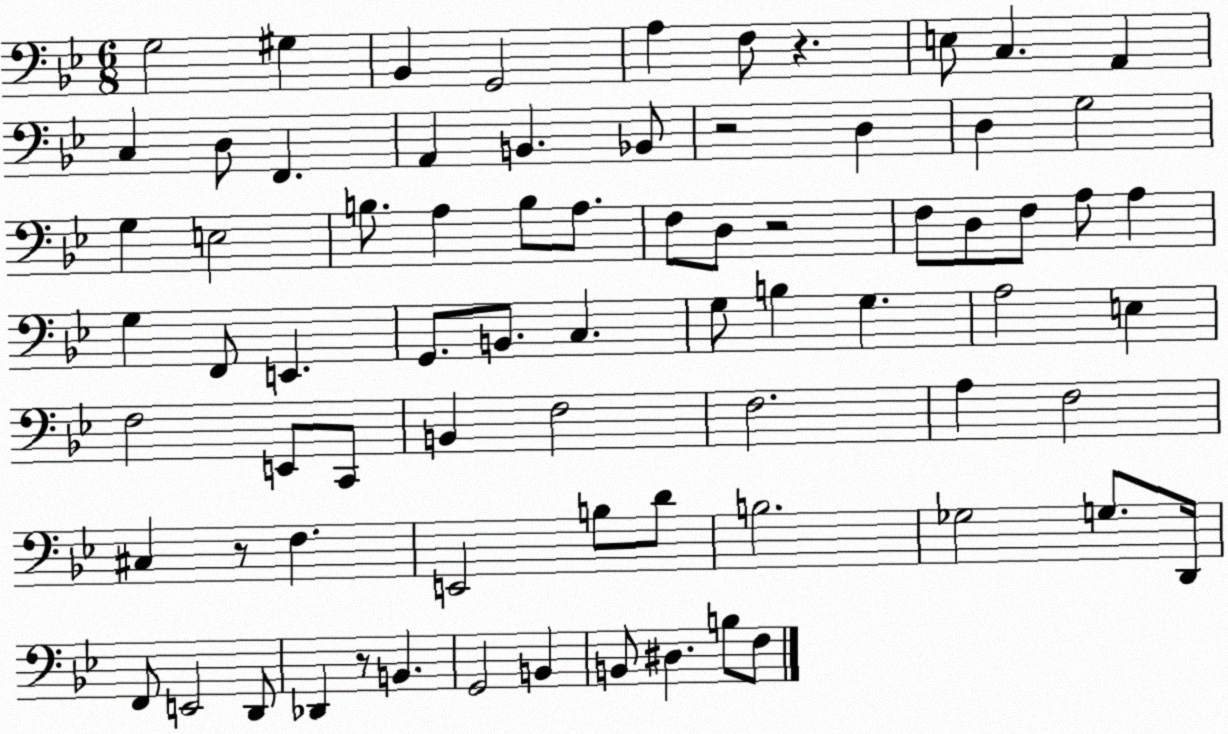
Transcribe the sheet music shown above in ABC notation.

X:1
T:
M:6/8
L:1/8
K:Bb clef=bass
G,4 ^G,2 | B,,2 G,,4 | A,2 F, z3 | =E, C,3 A,,2 |
C,2 D, F,,3 | A,,2 =B,,3 _B,, | z4 D,2 | D,2 G,4 |
G,2 =E,4 | =B,3/2 A,2 =B, A,3/2 | F, D, z4 | F, D, F, A, A,2 |
G,2 F,, =E,,3 | G,,3/2 =B,,3/2 C,3 | G, =B,2 G,3 | A,4 =E,2 |
F,4 =E,, C,, | =B,,2 F,4 | F,6 | A,2 F,4 |
^C,2 z F,3 | =E,,4 =B, D | =B,6 | _G,4 =G,3/2 D,,/2 |
F,, =E,,4 D,, | _D,,2 z =B,,3 | G,,4 =B,,2 | =B,, ^D,3 =B, F, |]